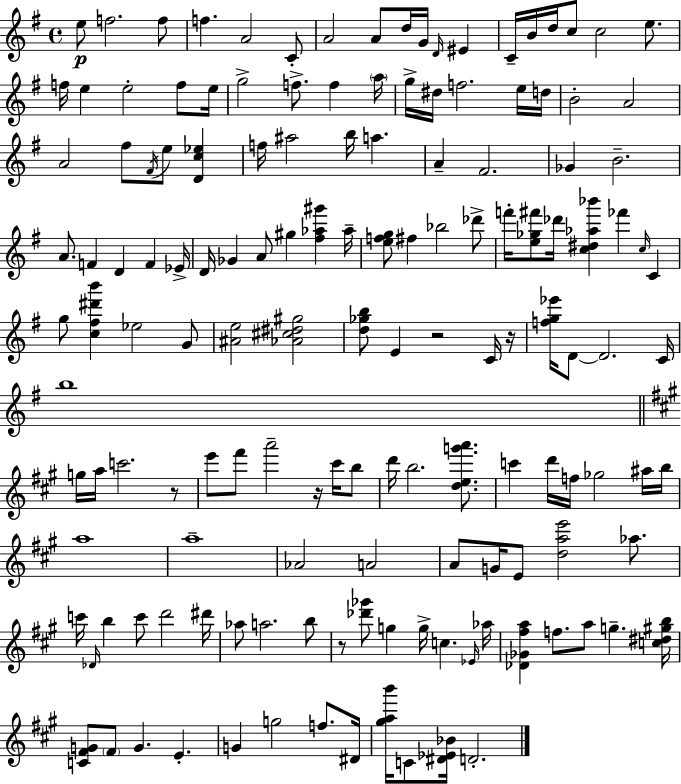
{
  \clef treble
  \time 4/4
  \defaultTimeSignature
  \key g \major
  e''8\p f''2. f''8 | f''4. a'2 c'8-. | a'2 a'8 d''16 g'16 \grace { d'16 } eis'4 | c'16-- b'16 d''16 c''8 c''2 e''8. | \break f''16 e''4 e''2-. f''8 e''16 | g''2-> f''8.-> f''4 \parenthesize a''16 | g''16-> dis''16 f''2. e''16 d''16 | b'2-. a'2 | \break a'2 fis''8 \acciaccatura { fis'16 } e''8 <d' c'' ees''>4 | f''16 ais''2 b''16 a''4. | a'4-- fis'2. | ges'4 b'2.-- | \break a'8. f'4 d'4 f'4 ees'16-> | d'16 ges'4 a'8 gis''4 <fis'' aes'' gis'''>4 aes''16-- | <e'' f'' g''>8 fis''4 bes''2 des'''8-> | f'''16-. <e'' ges'' fis'''>8 des'''16 <c'' dis'' aes'' bes'''>4 fes'''4 \grace { c''16 } c'4 | \break g''8 <c'' fis'' dis''' b'''>4 ees''2 g'8 | <ais' e''>2 <aes' cis'' dis'' gis''>2 | <d'' ges'' b''>8 e'4 r2 c'16 r16 | <f'' g'' ees'''>16 d'8~ d'2. c'16 | \break b''1 | \bar "||" \break \key a \major g''16 a''16 c'''2. r8 | e'''8 fis'''8 a'''2-- r16 cis'''16 b''8 | d'''16 b''2. <d'' e'' g''' a'''>8. | c'''4 d'''16 f''16 ges''2 ais''16 b''16 | \break a''1 | a''1-- | aes'2 a'2 | a'8 g'16 e'8 <d'' a'' e'''>2 aes''8. | \break c'''16 \grace { des'16 } b''4 c'''8 d'''2 dis'''16 | aes''8 a''2. b''8 | r8 <des''' ges'''>8 g''4 g''16-> c''4. \grace { ees'16 } aes''16 | <des' ges' fis'' a''>4 f''8. a''8 g''4.-- <c'' dis'' gis'' b''>16 | \break <c' fis' g'>8 \parenthesize fis'8 g'4. e'4.-. | g'4 g''2 f''8. dis'16 | <gis'' a'' b'''>16 c'8 <dis' ees' bes'>16 d'2.-. | \bar "|."
}